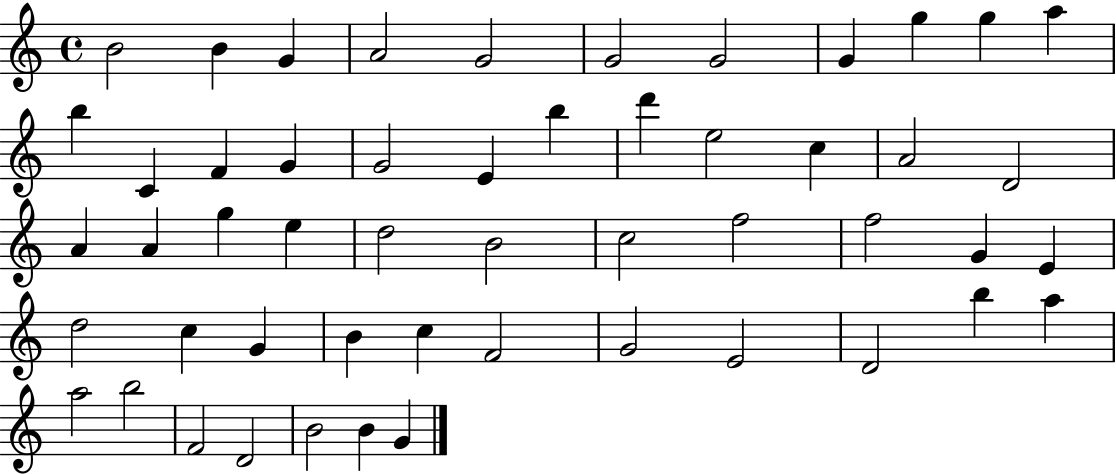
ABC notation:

X:1
T:
M:C
L:1/8
K:C
B4 B2 G2 | A4 G4 | G4 G4 | G2 g2 g2 a2 |
b2 C2 F2 G2 | G4 E2 b2 | d'2 e4 c2 | A4 D4 |
A2 A2 g2 e2 | d4 B4 | c4 f4 | f4 G2 E2 |
d4 c2 G2 | B2 c2 F4 | G4 E4 | D4 b2 a2 |
a4 b4 | F4 D4 | B4 B2 G2 |]